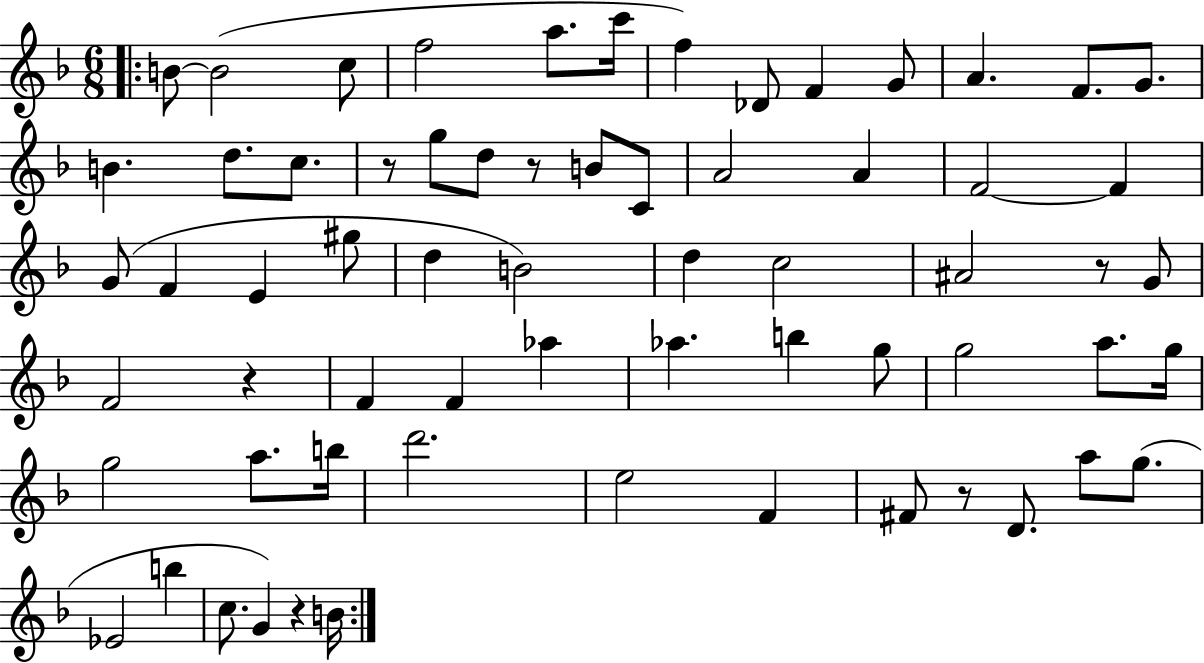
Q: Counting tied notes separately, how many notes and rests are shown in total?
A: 65